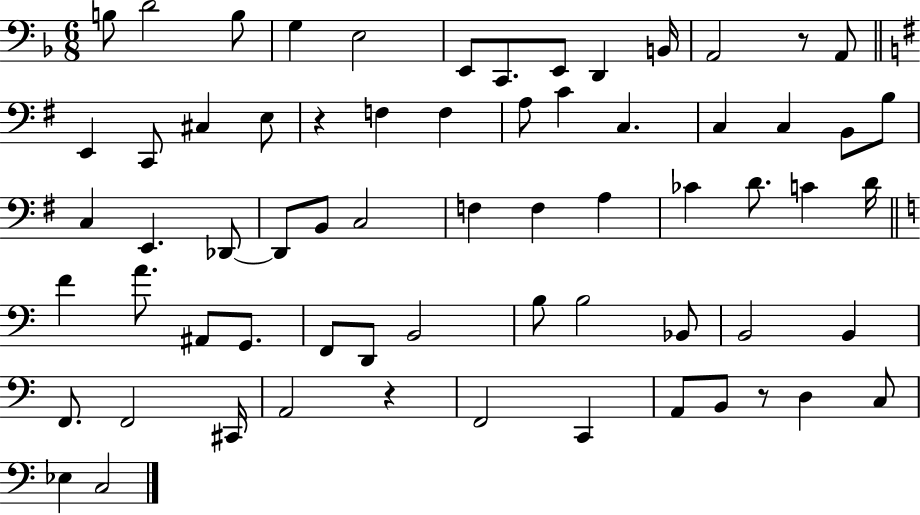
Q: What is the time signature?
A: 6/8